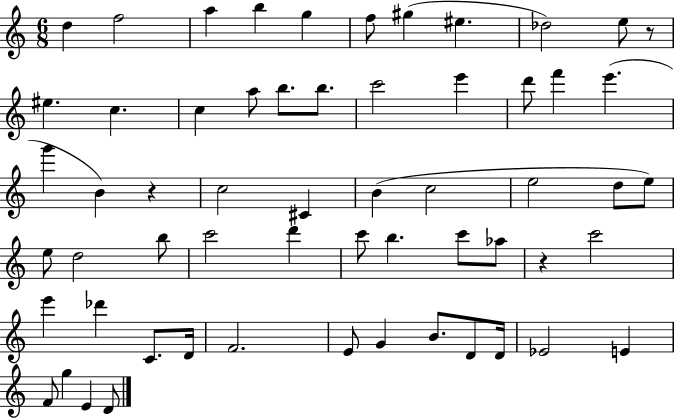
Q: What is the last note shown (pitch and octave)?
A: D4